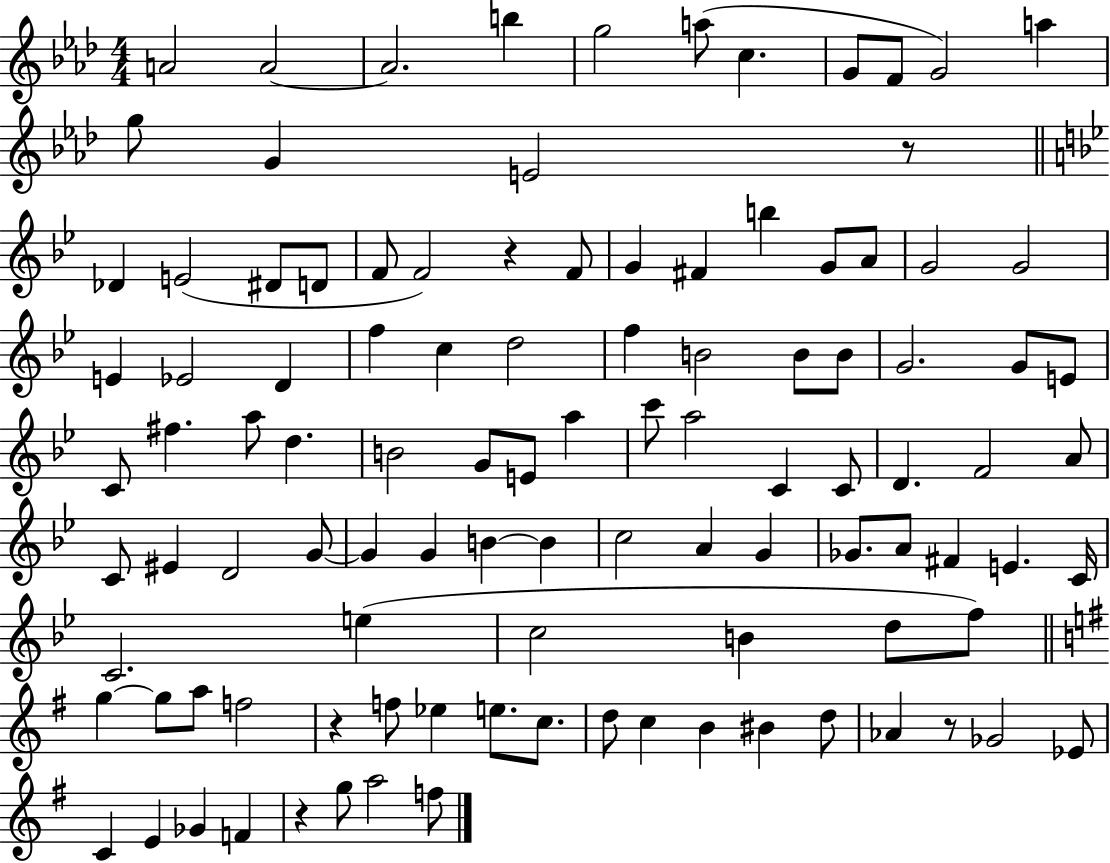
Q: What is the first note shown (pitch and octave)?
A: A4